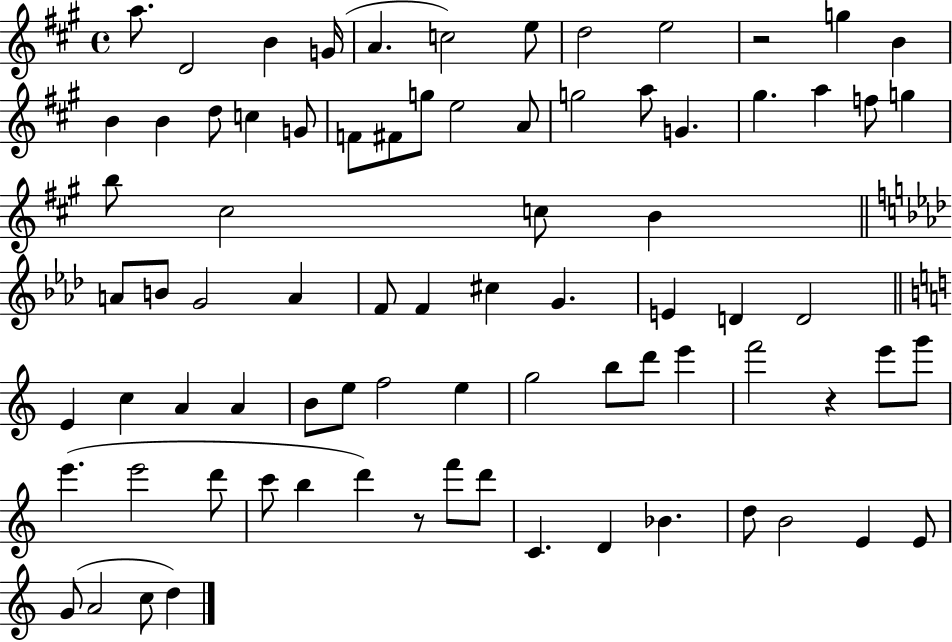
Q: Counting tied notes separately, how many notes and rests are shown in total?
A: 80